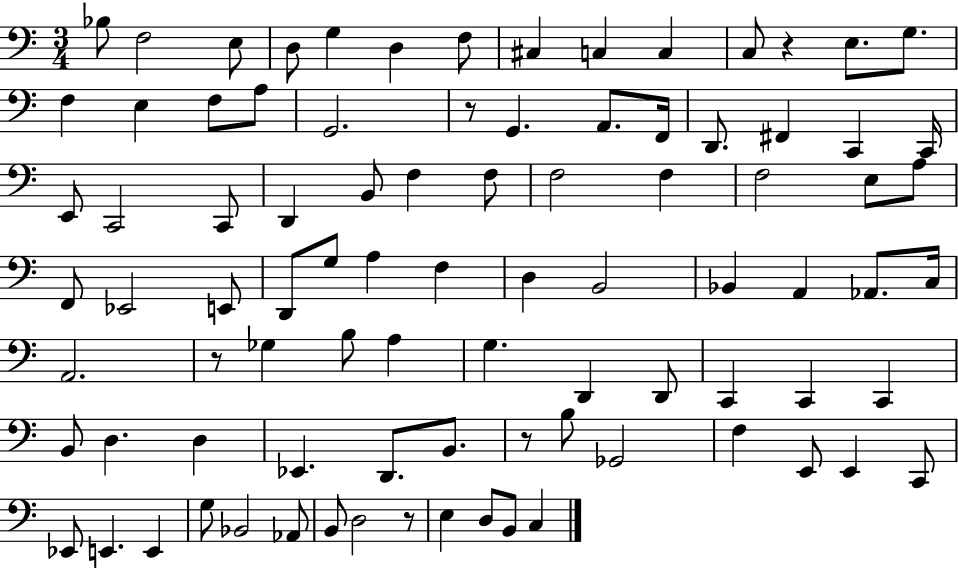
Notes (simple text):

Bb3/e F3/h E3/e D3/e G3/q D3/q F3/e C#3/q C3/q C3/q C3/e R/q E3/e. G3/e. F3/q E3/q F3/e A3/e G2/h. R/e G2/q. A2/e. F2/s D2/e. F#2/q C2/q C2/s E2/e C2/h C2/e D2/q B2/e F3/q F3/e F3/h F3/q F3/h E3/e A3/e F2/e Eb2/h E2/e D2/e G3/e A3/q F3/q D3/q B2/h Bb2/q A2/q Ab2/e. C3/s A2/h. R/e Gb3/q B3/e A3/q G3/q. D2/q D2/e C2/q C2/q C2/q B2/e D3/q. D3/q Eb2/q. D2/e. B2/e. R/e B3/e Gb2/h F3/q E2/e E2/q C2/e Eb2/e E2/q. E2/q G3/e Bb2/h Ab2/e B2/e D3/h R/e E3/q D3/e B2/e C3/q